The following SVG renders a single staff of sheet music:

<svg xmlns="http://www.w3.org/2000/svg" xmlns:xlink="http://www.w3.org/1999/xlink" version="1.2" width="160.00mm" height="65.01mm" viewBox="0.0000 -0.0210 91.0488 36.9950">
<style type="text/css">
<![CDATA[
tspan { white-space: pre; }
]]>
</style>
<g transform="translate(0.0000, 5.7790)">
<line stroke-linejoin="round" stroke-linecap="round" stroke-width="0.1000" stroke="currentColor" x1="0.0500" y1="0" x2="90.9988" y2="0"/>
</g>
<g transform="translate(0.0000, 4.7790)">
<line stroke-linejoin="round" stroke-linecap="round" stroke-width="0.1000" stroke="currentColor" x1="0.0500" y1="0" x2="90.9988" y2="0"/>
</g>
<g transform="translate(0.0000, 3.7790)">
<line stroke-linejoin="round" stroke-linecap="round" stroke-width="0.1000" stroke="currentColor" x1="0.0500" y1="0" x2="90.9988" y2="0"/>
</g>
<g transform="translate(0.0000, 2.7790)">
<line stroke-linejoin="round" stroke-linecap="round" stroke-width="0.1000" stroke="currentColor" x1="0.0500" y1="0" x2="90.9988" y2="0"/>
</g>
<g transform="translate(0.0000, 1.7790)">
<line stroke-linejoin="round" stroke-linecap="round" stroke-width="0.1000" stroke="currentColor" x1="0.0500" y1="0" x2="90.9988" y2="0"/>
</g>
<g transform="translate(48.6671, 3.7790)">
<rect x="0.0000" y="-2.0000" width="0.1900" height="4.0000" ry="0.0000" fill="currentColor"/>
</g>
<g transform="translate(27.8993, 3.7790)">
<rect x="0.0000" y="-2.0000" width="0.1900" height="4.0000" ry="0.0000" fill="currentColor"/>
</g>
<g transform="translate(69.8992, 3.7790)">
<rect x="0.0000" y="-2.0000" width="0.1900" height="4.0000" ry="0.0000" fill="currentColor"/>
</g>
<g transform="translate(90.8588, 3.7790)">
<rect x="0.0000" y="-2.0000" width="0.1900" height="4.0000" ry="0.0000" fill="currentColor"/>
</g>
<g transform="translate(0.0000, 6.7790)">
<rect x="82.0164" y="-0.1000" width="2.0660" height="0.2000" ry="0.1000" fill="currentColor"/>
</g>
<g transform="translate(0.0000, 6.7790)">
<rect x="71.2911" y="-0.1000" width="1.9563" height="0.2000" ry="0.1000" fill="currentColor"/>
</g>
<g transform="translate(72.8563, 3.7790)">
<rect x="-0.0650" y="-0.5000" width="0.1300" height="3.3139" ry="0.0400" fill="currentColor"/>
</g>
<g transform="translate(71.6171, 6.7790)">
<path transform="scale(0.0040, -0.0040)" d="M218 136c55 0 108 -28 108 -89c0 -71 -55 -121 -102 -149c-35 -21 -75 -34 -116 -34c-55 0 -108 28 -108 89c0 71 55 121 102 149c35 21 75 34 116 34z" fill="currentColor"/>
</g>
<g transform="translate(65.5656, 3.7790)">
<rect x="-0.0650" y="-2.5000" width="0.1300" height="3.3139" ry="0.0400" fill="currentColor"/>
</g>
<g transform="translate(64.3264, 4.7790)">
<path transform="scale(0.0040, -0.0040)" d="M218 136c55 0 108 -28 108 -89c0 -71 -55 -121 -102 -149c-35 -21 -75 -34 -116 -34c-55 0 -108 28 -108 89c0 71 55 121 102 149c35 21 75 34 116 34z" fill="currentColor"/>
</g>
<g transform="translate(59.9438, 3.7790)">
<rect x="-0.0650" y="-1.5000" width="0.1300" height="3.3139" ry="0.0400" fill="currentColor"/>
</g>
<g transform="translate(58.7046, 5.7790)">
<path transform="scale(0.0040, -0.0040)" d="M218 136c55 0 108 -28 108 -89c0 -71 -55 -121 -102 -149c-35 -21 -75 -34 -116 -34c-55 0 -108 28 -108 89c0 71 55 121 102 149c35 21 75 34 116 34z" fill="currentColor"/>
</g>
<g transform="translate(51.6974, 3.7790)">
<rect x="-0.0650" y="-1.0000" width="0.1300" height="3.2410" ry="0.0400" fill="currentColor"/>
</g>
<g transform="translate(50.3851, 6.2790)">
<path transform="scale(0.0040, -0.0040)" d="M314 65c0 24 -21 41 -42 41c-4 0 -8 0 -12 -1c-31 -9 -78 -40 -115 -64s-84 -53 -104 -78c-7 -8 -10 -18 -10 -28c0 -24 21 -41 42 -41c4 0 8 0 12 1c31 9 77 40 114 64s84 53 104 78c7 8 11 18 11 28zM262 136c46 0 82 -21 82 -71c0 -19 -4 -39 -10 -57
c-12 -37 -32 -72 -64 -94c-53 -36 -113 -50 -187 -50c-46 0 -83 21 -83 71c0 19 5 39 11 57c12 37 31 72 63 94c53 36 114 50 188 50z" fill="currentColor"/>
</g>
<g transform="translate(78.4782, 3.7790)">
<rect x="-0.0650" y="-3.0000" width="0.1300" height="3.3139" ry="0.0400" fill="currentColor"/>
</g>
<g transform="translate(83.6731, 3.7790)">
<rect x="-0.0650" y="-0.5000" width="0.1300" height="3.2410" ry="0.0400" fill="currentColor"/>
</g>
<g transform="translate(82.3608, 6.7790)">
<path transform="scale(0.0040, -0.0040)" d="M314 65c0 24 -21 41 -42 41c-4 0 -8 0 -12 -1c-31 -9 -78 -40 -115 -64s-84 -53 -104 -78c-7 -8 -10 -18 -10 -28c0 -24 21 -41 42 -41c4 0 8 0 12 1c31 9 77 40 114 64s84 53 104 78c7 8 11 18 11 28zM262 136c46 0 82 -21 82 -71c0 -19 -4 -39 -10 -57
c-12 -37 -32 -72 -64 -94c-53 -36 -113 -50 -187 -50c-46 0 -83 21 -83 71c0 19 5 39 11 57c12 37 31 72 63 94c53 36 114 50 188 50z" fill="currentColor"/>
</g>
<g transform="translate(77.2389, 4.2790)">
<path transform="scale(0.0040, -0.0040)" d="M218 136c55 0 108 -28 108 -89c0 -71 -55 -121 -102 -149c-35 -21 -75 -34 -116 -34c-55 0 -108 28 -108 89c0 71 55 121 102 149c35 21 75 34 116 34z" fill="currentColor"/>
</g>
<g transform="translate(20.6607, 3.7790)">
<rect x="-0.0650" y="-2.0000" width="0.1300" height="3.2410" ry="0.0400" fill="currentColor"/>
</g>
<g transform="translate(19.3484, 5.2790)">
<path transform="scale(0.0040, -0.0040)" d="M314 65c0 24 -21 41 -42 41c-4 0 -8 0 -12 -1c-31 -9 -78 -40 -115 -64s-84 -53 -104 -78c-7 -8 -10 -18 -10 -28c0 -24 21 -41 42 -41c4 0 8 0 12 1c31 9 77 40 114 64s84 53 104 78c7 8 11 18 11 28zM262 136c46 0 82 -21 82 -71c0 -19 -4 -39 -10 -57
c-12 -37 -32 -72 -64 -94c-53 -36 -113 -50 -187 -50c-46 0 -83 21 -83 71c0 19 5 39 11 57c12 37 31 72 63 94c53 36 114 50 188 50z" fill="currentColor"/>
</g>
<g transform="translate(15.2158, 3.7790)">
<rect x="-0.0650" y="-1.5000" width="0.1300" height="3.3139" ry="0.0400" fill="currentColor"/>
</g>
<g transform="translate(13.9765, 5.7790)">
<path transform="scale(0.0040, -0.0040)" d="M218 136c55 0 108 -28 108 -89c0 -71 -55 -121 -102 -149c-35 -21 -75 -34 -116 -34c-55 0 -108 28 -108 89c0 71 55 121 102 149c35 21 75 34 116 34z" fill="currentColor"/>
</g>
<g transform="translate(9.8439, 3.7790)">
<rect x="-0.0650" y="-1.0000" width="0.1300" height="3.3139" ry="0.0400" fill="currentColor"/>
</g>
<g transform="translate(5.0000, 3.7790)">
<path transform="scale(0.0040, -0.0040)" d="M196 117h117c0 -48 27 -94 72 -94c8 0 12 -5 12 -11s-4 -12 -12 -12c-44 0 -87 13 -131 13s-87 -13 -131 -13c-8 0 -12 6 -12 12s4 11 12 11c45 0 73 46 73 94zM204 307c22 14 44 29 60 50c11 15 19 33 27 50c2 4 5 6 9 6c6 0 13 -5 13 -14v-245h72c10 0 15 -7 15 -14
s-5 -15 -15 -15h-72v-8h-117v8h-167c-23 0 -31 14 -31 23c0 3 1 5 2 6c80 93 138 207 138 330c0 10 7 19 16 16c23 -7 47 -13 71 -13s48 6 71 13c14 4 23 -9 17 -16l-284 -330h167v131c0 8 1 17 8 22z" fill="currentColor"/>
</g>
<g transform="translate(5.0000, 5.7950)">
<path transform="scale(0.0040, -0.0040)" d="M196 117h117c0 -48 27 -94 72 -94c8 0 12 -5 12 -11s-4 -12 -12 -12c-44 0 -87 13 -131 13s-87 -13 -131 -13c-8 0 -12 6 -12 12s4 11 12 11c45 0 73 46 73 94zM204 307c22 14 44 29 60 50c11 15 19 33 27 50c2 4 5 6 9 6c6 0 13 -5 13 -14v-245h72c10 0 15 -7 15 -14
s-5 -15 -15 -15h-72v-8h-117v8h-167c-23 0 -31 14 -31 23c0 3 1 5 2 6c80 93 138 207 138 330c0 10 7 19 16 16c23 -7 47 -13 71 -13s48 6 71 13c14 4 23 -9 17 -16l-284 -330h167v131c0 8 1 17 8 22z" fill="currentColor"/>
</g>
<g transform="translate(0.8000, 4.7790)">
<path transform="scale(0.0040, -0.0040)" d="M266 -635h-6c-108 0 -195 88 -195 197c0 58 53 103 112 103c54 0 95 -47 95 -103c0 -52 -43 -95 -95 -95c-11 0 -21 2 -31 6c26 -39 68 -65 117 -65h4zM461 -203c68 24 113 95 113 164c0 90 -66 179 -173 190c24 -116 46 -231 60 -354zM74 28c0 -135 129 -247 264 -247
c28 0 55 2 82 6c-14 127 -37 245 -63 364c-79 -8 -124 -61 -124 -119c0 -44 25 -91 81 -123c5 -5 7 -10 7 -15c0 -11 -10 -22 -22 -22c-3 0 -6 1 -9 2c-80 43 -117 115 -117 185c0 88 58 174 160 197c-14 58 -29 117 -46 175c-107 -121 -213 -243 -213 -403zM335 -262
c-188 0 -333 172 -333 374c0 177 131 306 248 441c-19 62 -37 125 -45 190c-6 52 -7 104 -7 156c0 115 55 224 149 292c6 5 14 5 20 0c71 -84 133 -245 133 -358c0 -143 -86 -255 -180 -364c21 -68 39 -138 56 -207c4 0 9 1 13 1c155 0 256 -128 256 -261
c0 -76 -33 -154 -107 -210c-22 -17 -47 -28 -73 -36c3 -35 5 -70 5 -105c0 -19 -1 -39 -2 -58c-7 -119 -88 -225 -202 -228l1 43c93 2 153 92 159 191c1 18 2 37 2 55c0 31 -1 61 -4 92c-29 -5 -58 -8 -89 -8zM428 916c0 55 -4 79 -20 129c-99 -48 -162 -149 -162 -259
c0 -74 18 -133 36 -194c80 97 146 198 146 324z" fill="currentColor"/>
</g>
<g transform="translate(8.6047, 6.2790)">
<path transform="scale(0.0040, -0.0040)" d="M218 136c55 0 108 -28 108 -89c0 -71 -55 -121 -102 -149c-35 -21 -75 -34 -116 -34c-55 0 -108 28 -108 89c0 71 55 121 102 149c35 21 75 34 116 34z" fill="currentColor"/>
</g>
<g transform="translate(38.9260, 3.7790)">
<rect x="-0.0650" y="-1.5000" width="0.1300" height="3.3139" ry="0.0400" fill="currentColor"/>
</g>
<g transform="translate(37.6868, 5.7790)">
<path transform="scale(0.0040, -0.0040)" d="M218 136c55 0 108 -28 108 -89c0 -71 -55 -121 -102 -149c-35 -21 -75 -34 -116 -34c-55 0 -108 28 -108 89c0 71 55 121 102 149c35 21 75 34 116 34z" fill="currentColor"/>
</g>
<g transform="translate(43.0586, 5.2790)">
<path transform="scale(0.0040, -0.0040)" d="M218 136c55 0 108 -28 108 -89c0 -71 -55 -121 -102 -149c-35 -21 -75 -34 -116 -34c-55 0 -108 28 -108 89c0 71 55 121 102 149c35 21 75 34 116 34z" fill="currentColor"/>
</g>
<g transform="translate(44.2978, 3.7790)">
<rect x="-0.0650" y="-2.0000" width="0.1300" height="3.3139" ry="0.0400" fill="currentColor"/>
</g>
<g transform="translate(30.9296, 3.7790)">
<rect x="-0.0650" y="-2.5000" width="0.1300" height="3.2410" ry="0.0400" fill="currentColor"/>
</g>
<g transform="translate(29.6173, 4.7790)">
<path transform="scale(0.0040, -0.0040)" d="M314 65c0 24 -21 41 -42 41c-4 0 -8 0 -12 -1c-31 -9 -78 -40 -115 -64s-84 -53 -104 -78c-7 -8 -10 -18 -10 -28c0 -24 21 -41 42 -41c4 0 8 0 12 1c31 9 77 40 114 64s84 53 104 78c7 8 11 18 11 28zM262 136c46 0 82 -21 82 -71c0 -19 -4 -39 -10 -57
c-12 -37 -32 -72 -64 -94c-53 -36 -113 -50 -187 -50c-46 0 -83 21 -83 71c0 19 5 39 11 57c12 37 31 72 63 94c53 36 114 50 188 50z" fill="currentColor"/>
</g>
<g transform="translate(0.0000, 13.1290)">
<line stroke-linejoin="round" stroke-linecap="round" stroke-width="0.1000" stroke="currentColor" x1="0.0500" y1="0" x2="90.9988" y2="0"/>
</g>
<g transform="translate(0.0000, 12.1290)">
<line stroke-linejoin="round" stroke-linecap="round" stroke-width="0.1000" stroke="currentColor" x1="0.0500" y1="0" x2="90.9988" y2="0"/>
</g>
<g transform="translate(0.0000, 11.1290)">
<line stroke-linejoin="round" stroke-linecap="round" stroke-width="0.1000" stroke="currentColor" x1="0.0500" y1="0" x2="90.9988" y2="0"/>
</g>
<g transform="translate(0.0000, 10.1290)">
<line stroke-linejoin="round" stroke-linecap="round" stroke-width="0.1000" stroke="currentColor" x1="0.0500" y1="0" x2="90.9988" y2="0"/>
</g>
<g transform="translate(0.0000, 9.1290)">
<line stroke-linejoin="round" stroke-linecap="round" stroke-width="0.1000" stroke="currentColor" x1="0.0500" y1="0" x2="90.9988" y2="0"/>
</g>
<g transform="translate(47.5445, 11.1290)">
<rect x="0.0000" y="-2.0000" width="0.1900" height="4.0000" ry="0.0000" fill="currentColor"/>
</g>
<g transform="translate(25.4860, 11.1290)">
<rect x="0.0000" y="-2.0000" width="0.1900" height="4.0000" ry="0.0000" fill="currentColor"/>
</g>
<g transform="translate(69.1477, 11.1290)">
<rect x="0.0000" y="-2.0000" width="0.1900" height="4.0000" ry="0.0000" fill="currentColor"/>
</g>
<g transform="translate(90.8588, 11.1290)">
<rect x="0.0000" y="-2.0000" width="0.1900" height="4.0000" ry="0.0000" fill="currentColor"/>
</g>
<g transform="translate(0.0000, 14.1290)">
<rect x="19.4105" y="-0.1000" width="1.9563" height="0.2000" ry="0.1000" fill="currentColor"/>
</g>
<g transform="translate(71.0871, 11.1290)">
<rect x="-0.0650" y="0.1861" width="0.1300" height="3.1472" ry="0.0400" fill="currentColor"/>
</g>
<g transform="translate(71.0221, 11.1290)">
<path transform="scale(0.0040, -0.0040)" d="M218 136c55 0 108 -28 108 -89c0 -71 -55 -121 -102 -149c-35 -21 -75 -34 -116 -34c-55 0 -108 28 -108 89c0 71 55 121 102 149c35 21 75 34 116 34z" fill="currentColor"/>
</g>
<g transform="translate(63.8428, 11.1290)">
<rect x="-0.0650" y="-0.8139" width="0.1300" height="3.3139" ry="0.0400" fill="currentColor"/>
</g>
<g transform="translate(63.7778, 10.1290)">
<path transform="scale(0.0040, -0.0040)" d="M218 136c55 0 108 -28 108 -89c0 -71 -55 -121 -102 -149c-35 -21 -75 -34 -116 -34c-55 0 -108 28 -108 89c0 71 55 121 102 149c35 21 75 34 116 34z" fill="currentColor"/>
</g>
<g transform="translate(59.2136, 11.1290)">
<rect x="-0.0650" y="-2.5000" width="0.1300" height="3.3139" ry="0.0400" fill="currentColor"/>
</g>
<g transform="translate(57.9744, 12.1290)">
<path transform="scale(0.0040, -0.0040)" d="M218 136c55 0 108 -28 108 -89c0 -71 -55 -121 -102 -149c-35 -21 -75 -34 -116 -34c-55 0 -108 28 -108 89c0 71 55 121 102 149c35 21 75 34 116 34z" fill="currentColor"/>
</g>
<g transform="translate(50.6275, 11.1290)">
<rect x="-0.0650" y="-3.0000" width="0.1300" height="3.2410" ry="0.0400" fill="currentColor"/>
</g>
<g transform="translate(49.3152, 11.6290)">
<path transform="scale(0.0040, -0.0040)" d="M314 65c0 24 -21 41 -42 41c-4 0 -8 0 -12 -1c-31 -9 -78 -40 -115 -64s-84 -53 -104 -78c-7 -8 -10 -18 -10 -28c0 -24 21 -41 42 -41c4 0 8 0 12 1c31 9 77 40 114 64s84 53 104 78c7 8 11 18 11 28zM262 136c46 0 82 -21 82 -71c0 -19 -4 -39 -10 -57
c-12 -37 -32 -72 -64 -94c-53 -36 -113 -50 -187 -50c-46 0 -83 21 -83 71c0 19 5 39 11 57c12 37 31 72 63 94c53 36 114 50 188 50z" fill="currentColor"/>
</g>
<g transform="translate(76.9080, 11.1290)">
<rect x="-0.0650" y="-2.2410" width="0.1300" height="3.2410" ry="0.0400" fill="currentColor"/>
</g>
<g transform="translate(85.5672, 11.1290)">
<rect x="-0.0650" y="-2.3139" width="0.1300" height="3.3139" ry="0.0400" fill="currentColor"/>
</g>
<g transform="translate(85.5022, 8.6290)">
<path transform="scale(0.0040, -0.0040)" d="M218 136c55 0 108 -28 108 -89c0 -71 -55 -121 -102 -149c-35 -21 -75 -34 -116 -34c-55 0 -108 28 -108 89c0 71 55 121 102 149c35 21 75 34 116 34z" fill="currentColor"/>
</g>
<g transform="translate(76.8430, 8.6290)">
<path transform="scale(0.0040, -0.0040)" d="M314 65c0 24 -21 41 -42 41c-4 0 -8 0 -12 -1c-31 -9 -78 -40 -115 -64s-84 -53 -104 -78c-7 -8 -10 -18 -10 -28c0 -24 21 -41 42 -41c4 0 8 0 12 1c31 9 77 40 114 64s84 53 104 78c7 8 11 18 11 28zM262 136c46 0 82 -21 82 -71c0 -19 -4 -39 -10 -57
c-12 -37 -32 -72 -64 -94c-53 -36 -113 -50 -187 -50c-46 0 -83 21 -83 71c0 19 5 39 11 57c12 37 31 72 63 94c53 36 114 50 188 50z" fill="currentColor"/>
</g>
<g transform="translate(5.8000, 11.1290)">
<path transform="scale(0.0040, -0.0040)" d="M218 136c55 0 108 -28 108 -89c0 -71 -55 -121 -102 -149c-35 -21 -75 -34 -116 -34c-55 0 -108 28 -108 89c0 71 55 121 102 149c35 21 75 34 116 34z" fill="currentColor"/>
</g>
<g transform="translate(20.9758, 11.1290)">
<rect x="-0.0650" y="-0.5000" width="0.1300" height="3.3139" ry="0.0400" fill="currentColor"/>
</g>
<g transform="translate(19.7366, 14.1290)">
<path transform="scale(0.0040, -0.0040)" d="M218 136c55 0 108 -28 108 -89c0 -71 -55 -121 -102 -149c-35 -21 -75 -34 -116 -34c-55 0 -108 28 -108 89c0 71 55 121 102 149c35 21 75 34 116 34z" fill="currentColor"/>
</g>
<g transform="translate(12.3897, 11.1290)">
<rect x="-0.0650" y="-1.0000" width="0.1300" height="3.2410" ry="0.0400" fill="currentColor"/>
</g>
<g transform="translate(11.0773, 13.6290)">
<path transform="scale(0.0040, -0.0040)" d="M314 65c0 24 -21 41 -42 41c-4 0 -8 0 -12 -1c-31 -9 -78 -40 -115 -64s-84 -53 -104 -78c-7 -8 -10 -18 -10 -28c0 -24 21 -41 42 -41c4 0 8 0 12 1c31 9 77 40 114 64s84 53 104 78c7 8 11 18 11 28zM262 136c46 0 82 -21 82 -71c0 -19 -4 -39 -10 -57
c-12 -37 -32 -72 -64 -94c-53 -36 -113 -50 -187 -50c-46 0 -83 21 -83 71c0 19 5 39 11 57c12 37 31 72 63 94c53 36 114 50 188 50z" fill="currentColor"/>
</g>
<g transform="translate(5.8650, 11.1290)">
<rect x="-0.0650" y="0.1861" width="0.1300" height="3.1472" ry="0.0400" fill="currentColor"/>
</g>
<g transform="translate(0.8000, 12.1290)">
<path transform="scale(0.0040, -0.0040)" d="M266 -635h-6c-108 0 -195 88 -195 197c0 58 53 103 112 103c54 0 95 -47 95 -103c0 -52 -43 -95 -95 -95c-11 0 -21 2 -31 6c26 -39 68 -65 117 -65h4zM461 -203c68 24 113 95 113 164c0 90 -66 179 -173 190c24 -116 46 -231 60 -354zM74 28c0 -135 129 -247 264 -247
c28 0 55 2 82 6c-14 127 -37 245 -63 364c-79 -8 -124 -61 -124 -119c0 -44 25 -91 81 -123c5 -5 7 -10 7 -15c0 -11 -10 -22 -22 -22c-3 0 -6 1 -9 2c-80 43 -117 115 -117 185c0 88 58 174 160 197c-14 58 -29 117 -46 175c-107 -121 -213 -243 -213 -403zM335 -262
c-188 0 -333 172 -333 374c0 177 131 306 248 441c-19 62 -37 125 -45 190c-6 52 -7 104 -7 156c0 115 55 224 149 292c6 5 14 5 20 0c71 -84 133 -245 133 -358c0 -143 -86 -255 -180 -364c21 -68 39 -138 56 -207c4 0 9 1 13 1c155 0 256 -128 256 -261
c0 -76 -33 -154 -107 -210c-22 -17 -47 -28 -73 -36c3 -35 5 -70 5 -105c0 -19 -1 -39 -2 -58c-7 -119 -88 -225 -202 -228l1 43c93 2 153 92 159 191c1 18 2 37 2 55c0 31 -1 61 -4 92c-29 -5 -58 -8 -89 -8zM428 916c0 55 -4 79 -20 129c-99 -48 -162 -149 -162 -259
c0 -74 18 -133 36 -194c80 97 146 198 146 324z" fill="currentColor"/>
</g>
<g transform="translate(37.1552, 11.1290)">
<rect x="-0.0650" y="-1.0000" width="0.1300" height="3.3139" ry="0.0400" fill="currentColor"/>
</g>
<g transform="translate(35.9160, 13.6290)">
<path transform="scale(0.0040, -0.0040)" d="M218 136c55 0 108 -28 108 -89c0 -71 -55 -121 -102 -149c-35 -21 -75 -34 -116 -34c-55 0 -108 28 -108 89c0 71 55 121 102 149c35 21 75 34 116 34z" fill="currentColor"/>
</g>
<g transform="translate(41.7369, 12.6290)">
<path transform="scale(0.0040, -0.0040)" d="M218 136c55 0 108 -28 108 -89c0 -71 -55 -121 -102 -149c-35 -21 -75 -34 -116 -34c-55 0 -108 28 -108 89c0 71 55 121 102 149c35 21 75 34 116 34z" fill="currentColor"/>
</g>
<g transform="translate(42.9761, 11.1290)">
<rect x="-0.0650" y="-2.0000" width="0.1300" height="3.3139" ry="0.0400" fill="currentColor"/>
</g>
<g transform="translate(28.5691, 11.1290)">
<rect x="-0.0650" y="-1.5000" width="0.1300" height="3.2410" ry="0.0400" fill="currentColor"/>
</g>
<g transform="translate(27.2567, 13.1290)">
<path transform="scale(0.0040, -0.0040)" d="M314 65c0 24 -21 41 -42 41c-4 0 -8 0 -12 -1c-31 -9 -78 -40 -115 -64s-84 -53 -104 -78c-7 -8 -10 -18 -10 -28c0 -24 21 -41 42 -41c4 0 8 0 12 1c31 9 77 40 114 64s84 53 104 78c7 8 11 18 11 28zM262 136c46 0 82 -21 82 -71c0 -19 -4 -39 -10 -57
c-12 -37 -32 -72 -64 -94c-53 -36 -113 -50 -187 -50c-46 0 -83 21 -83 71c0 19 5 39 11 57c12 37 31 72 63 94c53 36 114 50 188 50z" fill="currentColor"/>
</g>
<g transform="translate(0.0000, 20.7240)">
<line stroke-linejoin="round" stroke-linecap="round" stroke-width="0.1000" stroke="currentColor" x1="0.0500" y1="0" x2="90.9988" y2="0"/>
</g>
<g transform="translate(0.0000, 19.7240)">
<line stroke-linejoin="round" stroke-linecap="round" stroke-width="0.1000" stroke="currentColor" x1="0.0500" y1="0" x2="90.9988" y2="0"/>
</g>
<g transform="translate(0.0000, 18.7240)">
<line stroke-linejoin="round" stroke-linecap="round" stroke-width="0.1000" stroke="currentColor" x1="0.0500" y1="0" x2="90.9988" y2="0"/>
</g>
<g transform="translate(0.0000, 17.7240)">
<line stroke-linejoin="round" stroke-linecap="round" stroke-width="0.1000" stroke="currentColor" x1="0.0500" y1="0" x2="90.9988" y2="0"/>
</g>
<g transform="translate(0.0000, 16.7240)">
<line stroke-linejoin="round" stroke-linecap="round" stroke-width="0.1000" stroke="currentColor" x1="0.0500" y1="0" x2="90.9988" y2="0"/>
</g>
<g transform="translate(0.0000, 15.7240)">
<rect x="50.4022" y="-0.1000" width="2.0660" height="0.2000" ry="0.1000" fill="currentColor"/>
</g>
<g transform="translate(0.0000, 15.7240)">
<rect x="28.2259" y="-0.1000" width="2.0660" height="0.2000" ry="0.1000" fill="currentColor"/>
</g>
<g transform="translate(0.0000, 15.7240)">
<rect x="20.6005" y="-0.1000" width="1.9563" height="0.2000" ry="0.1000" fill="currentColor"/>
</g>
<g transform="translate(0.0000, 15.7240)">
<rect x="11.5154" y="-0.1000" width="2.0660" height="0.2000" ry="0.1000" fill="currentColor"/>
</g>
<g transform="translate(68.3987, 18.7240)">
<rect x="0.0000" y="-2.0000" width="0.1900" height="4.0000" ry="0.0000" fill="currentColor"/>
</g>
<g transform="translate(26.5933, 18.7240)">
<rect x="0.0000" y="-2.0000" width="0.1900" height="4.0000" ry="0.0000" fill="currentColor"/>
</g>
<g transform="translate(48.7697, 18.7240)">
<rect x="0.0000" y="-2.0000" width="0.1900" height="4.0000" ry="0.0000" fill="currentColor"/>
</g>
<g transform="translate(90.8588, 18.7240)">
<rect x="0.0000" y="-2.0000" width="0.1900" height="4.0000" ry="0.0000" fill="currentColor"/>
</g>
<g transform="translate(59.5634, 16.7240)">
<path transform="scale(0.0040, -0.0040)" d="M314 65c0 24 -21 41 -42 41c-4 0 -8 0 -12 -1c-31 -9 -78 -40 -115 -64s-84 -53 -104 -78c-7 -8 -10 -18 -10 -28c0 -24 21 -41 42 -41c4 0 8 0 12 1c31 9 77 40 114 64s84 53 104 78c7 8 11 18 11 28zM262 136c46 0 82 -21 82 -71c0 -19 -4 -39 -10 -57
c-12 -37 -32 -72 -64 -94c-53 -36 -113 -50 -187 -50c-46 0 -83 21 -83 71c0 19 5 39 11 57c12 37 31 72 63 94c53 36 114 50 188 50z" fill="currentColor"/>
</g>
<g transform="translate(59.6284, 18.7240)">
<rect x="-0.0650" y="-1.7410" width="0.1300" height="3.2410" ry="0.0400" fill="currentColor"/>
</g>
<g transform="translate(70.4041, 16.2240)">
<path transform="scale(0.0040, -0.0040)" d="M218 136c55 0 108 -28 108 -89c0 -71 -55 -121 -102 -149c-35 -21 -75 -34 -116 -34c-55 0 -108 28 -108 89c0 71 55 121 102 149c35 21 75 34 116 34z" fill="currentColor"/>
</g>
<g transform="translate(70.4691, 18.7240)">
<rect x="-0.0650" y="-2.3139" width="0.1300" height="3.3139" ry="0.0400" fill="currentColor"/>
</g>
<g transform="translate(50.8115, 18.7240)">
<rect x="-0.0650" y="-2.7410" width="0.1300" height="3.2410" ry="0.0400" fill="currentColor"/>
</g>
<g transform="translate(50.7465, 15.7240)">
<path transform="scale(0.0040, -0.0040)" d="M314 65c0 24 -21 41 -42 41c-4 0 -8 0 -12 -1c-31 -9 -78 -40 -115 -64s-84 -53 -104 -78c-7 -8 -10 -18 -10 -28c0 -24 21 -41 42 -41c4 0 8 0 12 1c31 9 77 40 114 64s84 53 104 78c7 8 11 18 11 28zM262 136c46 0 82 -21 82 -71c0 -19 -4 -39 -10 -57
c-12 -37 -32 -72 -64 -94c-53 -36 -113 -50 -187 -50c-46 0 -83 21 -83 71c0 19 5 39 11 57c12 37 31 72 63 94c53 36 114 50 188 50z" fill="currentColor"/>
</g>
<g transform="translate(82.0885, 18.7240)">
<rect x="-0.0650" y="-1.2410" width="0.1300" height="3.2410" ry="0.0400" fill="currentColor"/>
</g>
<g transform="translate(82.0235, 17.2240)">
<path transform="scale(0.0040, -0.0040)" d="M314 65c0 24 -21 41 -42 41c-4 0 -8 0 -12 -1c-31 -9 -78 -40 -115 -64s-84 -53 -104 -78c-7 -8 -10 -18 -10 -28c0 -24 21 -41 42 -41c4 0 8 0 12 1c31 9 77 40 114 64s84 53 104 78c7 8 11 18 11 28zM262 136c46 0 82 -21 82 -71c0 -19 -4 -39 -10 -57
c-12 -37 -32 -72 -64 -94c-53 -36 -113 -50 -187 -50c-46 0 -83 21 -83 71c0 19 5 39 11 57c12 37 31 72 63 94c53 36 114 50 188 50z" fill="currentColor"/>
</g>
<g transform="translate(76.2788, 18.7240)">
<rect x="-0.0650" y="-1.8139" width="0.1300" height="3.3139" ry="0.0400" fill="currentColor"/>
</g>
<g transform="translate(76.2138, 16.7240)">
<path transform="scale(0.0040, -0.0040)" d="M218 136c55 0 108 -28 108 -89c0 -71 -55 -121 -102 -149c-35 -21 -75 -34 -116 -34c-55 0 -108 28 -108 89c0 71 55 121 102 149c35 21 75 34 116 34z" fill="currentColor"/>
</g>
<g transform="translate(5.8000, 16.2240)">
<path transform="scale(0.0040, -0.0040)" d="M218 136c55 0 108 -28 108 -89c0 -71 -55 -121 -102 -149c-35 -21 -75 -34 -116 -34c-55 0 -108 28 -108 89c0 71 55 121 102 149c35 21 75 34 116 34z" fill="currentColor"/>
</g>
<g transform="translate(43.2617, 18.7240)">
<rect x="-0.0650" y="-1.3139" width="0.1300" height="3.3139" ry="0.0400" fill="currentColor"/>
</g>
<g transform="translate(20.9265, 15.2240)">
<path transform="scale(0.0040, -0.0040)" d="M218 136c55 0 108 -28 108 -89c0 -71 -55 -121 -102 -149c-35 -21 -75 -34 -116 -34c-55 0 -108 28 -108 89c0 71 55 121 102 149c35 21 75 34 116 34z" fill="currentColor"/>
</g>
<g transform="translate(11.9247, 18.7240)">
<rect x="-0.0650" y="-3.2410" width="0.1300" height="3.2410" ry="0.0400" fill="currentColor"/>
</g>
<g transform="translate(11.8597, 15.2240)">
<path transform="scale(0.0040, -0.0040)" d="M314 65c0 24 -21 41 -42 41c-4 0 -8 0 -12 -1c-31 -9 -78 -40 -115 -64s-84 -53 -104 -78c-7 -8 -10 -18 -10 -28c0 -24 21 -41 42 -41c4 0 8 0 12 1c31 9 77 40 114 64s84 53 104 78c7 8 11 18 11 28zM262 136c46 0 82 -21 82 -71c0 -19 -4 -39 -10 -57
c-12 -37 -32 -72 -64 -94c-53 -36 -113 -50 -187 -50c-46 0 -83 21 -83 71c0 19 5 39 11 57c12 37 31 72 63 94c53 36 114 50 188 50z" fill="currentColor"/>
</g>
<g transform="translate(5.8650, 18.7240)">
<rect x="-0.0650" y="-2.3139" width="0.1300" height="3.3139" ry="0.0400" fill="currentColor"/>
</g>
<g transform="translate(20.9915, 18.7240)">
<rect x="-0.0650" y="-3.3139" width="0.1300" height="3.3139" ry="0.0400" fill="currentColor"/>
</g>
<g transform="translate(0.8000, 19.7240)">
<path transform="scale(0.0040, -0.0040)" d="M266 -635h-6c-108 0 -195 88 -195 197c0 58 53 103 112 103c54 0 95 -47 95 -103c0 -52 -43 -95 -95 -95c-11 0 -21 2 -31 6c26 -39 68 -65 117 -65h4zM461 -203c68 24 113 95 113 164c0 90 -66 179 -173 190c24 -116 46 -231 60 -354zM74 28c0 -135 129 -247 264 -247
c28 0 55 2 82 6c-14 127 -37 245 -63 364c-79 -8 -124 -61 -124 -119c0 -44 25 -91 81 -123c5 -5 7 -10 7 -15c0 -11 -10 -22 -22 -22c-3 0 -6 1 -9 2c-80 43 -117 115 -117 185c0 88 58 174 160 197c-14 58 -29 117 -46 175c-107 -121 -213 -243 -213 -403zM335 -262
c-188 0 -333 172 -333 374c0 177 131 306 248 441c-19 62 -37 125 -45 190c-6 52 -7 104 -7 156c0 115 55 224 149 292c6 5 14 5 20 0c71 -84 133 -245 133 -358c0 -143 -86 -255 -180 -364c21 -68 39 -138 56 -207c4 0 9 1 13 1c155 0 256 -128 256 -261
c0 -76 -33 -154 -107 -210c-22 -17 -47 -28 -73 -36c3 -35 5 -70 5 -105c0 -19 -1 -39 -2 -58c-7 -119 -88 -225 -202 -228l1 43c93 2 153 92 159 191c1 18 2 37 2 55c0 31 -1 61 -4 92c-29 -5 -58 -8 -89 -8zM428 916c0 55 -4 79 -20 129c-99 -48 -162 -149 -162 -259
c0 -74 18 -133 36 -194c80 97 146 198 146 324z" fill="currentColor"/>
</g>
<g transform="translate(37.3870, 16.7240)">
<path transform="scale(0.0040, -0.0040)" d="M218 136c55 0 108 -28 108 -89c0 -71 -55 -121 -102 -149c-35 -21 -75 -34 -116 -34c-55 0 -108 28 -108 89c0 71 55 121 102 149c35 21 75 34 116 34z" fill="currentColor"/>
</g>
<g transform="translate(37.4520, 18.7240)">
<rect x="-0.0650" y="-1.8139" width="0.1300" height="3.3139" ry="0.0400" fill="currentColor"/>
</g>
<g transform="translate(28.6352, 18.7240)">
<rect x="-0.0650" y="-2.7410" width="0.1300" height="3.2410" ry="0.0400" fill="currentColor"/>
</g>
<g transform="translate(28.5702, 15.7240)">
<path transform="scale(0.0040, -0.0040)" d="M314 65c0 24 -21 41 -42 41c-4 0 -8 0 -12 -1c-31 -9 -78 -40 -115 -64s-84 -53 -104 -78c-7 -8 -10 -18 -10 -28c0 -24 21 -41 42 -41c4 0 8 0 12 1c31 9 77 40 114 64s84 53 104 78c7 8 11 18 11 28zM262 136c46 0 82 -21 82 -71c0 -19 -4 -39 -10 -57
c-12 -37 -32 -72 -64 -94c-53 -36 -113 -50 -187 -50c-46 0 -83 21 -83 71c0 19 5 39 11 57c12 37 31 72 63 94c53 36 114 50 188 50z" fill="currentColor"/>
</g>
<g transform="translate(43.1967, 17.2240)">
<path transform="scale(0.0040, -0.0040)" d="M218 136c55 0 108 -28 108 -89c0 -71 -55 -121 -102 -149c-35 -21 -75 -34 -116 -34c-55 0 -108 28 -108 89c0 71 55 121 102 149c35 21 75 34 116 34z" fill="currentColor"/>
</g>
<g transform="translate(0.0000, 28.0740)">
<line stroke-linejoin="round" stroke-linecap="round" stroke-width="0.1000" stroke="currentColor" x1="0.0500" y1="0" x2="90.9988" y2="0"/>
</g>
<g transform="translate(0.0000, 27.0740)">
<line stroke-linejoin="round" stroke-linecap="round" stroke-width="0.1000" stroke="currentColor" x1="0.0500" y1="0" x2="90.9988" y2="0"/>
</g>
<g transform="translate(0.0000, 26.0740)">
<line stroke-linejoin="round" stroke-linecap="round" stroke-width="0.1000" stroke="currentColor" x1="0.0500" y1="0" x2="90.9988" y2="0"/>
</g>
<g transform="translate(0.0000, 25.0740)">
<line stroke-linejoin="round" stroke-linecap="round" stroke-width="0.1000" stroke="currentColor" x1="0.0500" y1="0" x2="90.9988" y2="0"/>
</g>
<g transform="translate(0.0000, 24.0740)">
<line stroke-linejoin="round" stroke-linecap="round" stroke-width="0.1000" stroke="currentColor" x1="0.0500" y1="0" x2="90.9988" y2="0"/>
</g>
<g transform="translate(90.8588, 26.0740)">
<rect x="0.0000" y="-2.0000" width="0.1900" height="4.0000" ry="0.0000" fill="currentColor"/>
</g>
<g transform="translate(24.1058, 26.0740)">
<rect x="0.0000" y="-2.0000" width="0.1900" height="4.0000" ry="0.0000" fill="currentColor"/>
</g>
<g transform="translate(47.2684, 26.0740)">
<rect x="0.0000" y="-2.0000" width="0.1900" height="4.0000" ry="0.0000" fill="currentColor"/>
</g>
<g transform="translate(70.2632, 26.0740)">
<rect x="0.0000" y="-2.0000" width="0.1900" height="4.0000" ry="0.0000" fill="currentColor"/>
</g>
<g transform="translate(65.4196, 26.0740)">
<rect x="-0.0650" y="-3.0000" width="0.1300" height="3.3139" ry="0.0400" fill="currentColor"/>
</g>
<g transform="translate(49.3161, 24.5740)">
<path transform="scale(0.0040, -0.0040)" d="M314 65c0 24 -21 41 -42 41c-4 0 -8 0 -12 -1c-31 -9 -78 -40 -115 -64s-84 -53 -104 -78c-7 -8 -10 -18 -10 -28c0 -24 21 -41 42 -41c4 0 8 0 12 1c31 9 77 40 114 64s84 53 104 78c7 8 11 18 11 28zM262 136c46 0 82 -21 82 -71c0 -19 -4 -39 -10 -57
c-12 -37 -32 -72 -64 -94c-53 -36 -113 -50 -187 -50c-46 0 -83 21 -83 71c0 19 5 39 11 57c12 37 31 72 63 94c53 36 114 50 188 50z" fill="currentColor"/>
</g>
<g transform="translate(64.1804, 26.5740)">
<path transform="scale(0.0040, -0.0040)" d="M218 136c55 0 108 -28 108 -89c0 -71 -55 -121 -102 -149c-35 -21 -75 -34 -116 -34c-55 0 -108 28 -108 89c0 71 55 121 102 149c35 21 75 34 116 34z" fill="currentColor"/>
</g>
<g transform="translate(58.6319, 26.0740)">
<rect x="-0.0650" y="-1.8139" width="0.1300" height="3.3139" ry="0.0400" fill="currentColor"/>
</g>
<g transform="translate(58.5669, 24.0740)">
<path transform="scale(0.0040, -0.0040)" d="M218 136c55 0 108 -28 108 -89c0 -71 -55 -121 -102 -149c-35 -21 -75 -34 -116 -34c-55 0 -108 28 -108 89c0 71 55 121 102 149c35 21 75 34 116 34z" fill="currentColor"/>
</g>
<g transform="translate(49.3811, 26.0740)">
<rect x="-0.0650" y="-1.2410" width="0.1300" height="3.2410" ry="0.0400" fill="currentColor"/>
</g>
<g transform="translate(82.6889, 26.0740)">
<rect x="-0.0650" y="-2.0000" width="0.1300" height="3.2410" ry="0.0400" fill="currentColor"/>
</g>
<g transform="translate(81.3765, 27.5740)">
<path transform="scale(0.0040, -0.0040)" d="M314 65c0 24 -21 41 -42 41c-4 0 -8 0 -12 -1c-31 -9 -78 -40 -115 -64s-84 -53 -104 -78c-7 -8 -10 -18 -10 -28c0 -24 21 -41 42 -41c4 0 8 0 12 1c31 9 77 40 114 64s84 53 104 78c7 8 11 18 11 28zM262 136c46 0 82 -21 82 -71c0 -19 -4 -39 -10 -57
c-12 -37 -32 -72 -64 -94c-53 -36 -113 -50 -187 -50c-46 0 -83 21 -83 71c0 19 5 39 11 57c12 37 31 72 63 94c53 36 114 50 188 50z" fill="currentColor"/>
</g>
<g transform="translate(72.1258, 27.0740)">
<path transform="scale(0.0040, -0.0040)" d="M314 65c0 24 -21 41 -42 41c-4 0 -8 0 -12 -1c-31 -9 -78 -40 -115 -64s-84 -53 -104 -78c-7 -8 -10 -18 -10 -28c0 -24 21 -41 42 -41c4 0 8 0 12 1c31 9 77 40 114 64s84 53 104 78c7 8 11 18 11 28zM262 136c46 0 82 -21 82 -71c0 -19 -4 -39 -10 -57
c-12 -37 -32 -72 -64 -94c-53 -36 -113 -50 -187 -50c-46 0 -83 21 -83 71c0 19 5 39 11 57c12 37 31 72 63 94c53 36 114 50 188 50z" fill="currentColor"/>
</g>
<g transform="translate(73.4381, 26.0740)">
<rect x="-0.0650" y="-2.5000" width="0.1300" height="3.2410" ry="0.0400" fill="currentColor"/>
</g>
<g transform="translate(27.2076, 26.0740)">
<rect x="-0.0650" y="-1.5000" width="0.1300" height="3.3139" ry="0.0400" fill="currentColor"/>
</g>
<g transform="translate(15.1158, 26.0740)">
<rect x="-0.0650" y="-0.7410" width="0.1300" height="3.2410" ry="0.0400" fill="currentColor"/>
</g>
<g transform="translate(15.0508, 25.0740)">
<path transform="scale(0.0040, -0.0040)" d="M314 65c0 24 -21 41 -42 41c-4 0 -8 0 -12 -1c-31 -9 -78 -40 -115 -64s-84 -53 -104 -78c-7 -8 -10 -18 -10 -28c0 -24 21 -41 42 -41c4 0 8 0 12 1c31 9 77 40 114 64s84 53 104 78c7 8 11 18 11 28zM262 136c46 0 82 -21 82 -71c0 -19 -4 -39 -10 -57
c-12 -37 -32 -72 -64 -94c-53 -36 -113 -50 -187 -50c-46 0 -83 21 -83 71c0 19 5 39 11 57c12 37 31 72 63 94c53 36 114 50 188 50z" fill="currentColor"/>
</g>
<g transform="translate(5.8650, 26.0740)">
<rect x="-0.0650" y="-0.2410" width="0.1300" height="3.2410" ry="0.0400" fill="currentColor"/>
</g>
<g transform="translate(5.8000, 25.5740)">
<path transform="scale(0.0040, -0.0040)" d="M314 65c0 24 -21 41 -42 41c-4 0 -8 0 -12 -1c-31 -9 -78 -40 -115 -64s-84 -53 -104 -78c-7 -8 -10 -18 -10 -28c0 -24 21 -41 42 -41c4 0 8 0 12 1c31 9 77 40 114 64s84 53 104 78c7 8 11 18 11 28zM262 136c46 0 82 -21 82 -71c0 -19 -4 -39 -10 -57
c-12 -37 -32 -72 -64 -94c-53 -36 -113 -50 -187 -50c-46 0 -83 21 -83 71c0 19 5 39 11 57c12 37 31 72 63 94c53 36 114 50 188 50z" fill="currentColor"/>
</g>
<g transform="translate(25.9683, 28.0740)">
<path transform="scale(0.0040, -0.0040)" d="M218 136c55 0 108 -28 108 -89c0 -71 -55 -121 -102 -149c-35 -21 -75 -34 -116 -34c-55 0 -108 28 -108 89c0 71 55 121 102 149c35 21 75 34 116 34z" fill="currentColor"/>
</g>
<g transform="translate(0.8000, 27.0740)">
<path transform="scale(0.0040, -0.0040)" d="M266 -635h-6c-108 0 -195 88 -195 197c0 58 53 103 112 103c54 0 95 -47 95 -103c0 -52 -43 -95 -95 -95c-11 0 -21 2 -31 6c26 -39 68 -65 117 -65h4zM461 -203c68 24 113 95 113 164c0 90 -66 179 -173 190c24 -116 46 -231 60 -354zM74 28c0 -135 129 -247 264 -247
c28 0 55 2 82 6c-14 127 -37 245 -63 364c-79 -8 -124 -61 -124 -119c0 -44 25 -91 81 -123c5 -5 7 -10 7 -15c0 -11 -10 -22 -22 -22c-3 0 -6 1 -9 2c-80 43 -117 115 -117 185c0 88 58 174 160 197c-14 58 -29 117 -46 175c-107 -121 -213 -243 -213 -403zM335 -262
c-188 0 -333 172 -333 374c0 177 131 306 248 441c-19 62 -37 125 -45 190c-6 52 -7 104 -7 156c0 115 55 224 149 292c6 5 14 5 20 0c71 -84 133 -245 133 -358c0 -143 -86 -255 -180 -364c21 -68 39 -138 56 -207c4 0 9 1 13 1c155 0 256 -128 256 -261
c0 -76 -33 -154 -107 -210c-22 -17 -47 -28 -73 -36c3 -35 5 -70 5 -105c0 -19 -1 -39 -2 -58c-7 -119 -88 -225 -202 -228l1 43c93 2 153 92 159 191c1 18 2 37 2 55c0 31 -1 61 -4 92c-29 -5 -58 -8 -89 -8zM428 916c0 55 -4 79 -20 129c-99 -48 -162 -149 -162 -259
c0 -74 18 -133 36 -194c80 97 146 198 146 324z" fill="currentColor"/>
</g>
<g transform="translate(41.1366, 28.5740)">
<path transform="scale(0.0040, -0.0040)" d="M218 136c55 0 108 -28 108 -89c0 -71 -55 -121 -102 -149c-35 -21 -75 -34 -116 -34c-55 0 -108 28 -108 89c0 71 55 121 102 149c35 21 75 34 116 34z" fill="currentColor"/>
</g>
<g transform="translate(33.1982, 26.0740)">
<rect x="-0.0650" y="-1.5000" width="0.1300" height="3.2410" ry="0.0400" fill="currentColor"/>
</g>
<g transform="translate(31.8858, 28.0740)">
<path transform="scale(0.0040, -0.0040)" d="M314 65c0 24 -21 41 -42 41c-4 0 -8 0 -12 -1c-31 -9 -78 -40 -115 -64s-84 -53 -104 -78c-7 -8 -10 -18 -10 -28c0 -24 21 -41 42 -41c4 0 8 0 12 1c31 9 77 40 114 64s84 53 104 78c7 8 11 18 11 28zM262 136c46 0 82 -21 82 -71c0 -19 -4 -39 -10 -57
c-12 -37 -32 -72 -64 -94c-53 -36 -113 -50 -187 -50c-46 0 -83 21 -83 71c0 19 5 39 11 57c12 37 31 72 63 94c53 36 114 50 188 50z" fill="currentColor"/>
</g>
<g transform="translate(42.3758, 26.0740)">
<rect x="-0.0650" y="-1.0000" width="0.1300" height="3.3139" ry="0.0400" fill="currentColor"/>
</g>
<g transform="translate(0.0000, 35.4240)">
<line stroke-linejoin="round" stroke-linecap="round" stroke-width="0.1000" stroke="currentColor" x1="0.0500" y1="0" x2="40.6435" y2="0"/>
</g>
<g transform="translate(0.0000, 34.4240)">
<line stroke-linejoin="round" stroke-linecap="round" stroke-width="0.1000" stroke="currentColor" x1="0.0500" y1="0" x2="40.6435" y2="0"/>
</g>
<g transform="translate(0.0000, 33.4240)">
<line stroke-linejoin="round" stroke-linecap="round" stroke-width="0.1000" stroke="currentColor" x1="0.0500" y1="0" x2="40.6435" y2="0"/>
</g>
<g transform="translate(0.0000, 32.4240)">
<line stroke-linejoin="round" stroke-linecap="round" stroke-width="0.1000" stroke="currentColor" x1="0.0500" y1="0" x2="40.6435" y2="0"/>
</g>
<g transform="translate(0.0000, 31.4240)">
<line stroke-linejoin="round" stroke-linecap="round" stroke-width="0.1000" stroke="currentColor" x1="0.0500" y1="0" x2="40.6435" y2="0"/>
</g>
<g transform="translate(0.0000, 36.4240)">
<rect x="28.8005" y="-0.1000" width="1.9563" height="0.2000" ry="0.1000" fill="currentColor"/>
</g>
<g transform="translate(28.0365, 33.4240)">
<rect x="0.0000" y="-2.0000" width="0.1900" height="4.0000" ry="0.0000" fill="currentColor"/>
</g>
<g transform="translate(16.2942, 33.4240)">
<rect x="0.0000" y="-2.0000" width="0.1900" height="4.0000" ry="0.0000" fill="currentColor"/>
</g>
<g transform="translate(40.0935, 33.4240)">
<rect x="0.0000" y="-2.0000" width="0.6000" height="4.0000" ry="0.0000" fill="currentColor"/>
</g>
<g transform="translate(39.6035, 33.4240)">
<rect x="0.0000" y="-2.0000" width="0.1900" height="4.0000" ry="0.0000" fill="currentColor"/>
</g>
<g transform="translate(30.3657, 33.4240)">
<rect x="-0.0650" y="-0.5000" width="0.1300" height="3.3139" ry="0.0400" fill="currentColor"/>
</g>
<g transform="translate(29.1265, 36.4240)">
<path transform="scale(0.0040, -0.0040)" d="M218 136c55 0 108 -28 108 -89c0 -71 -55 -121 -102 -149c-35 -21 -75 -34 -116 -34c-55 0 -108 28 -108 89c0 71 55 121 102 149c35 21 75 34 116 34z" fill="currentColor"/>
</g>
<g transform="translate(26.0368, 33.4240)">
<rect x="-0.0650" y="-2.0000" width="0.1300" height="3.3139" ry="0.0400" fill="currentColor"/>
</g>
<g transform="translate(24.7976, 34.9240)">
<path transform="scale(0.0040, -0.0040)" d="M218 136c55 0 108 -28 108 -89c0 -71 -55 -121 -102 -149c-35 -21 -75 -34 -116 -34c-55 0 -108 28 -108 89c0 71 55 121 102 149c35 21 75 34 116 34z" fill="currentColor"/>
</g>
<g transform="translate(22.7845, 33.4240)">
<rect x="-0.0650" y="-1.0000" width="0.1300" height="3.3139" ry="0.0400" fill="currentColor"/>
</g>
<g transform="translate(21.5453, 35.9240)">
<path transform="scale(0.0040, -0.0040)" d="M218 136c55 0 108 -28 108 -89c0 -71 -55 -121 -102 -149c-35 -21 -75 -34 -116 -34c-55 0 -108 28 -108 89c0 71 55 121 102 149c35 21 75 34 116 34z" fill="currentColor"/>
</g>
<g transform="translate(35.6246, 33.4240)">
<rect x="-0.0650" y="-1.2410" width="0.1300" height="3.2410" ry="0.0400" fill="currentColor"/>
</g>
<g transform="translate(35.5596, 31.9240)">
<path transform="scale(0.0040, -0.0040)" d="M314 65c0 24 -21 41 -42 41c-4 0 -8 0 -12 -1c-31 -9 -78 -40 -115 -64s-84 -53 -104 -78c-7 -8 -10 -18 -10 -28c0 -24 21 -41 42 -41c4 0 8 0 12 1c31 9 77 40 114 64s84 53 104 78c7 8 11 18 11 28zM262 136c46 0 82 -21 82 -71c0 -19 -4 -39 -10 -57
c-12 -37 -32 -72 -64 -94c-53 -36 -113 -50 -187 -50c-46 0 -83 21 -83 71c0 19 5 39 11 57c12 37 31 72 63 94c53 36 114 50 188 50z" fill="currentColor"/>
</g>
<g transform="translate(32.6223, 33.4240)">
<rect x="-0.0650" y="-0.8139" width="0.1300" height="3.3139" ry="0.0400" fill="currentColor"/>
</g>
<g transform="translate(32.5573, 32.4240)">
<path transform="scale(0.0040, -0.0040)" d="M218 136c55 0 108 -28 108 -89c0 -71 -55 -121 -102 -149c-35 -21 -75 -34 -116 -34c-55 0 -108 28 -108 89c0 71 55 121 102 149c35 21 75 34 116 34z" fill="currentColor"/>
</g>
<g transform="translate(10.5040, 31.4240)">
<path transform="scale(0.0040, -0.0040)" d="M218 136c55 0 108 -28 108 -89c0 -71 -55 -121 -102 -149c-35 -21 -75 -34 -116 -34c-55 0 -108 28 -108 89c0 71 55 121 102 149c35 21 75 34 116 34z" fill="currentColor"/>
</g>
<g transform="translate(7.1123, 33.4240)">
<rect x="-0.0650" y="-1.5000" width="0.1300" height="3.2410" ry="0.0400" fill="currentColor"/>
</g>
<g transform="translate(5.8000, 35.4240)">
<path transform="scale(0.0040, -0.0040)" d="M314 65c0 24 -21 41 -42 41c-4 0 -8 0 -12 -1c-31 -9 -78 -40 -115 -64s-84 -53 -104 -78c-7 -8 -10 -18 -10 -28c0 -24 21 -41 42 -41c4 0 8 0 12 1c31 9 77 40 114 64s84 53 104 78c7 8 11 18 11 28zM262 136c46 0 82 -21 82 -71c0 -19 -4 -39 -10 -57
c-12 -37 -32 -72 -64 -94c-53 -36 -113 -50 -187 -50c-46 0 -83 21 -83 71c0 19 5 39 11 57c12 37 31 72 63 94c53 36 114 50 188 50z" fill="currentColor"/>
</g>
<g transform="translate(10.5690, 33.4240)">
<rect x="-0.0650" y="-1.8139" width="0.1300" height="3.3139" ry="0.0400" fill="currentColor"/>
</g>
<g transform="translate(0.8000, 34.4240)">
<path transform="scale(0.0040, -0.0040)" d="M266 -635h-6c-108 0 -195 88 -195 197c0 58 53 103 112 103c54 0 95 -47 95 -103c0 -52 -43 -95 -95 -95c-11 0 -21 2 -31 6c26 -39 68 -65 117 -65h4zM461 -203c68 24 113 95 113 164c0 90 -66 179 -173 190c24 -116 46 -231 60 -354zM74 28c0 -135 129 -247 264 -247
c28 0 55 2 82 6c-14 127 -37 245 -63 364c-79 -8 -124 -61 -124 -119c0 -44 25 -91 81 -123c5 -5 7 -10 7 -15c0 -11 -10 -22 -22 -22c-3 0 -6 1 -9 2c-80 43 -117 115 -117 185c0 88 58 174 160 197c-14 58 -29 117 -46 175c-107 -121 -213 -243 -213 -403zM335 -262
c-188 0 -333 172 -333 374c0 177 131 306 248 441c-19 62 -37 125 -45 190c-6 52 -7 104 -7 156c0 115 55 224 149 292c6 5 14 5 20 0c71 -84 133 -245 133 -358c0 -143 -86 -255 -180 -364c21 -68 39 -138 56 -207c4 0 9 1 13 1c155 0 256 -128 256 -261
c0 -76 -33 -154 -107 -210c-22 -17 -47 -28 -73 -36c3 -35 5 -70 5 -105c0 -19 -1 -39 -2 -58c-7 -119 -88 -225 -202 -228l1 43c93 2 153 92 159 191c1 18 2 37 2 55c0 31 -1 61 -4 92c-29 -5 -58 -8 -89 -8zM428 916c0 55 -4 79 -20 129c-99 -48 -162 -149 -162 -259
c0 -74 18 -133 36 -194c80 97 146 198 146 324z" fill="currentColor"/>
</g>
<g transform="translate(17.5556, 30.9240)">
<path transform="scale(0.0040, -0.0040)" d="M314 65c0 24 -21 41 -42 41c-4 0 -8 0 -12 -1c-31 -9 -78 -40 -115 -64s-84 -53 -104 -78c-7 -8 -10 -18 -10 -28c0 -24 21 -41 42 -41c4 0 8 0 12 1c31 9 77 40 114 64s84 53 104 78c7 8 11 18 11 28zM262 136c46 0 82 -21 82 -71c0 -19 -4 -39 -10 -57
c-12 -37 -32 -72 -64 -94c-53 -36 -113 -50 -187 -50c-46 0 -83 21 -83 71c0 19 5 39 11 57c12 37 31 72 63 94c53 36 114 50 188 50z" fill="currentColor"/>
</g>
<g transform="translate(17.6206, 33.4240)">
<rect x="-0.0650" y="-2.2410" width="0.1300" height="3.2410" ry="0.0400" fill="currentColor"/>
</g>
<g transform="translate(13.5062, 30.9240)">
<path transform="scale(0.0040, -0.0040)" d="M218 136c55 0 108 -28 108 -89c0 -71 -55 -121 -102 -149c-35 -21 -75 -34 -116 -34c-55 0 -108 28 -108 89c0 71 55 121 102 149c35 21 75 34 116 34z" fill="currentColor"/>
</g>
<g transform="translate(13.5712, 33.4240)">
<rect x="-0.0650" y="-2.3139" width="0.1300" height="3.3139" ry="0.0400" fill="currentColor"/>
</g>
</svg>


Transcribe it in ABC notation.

X:1
T:
M:4/4
L:1/8
K:C
D2 E2 F4 | G4 E2 F2 | D4 E2 G2 | C2 A2 C4 |
B2 D4 C2 | E4 D2 F2 | A4 G2 d2 | B2 g4 g2 |
g2 b4 b2 | a4 f2 e2 | a4 f4 | g2 f2 e4 |
c4 d4 | E2 E4 D2 | e4 f2 A2 | G4 F4 |
E4 f2 g2 | g4 D2 F2 | C2 d2 e4 |]